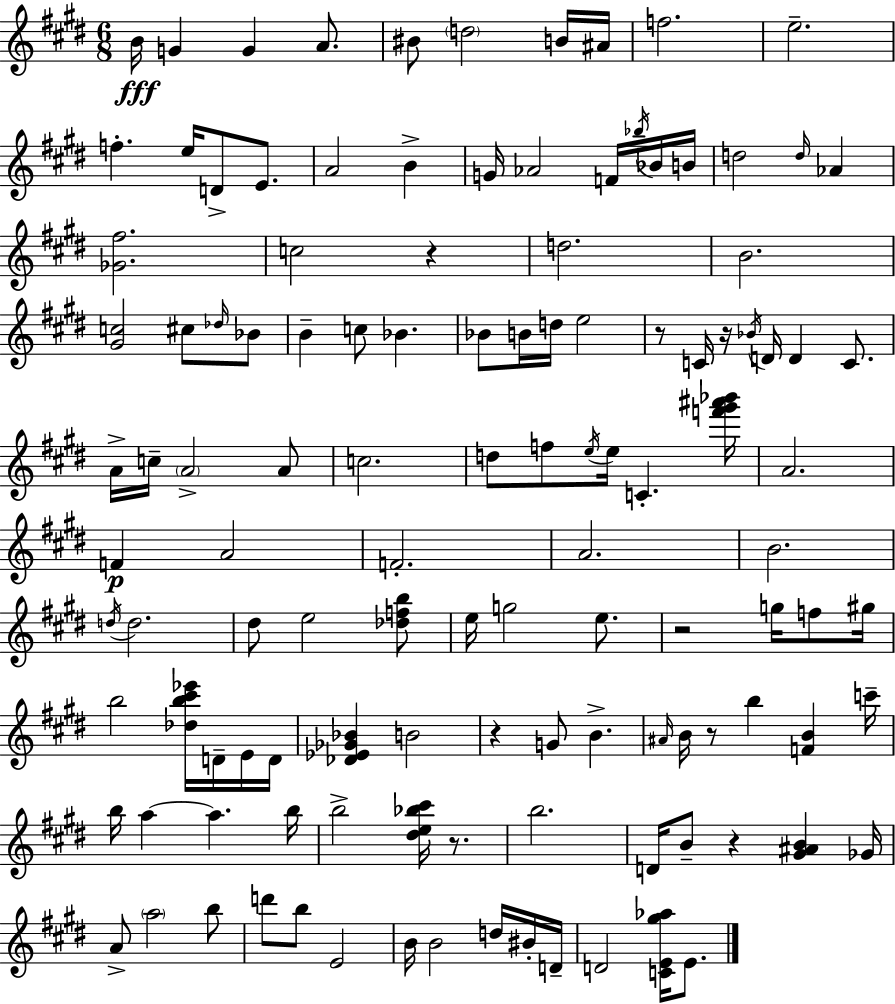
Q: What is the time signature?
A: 6/8